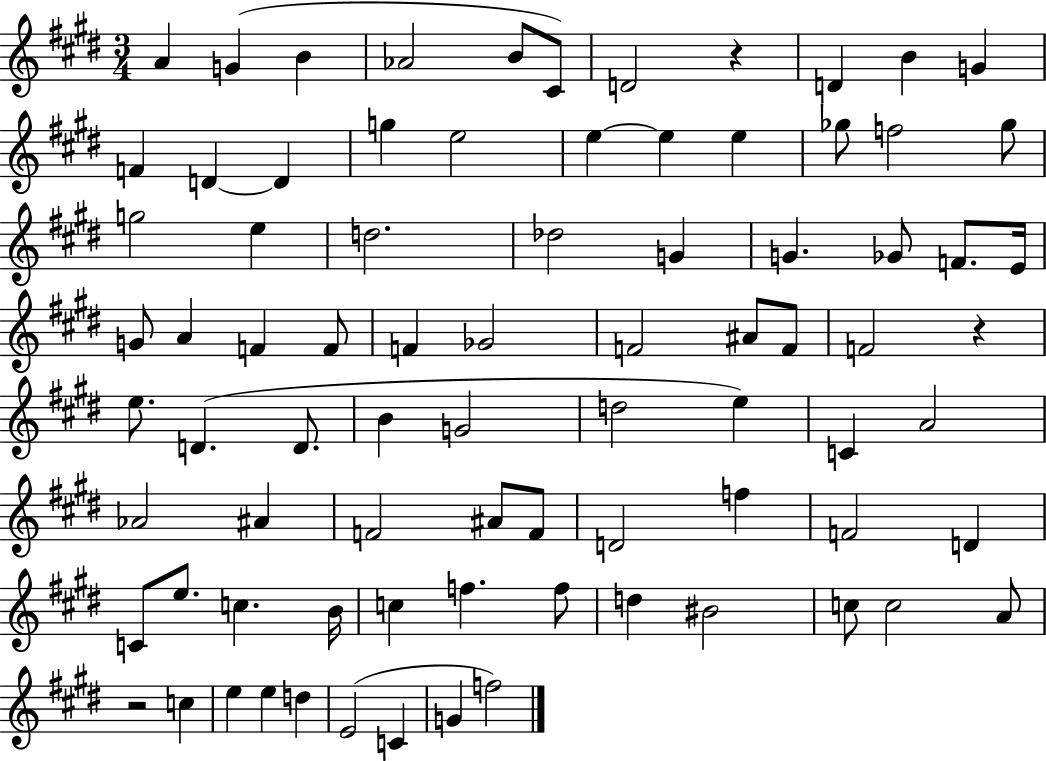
{
  \clef treble
  \numericTimeSignature
  \time 3/4
  \key e \major
  a'4 g'4( b'4 | aes'2 b'8 cis'8) | d'2 r4 | d'4 b'4 g'4 | \break f'4 d'4~ d'4 | g''4 e''2 | e''4~ e''4 e''4 | ges''8 f''2 ges''8 | \break g''2 e''4 | d''2. | des''2 g'4 | g'4. ges'8 f'8. e'16 | \break g'8 a'4 f'4 f'8 | f'4 ges'2 | f'2 ais'8 f'8 | f'2 r4 | \break e''8. d'4.( d'8. | b'4 g'2 | d''2 e''4) | c'4 a'2 | \break aes'2 ais'4 | f'2 ais'8 f'8 | d'2 f''4 | f'2 d'4 | \break c'8 e''8. c''4. b'16 | c''4 f''4. f''8 | d''4 bis'2 | c''8 c''2 a'8 | \break r2 c''4 | e''4 e''4 d''4 | e'2( c'4 | g'4 f''2) | \break \bar "|."
}